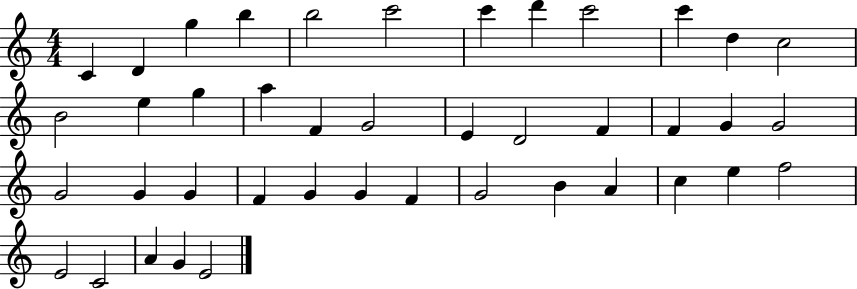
C4/q D4/q G5/q B5/q B5/h C6/h C6/q D6/q C6/h C6/q D5/q C5/h B4/h E5/q G5/q A5/q F4/q G4/h E4/q D4/h F4/q F4/q G4/q G4/h G4/h G4/q G4/q F4/q G4/q G4/q F4/q G4/h B4/q A4/q C5/q E5/q F5/h E4/h C4/h A4/q G4/q E4/h